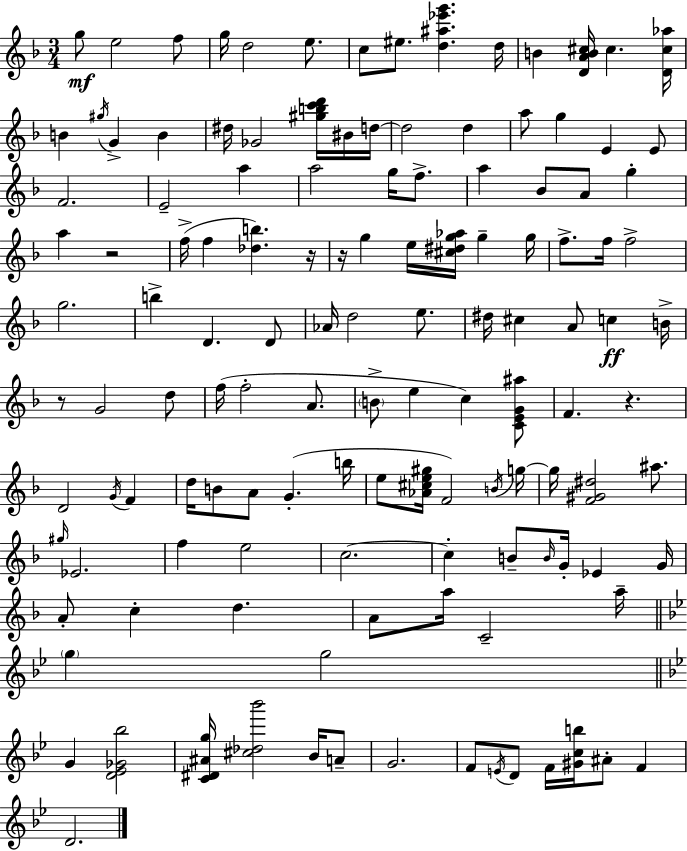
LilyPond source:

{
  \clef treble
  \numericTimeSignature
  \time 3/4
  \key f \major
  g''8\mf e''2 f''8 | g''16 d''2 e''8. | c''8 eis''8. <d'' ais'' ees''' g'''>4. d''16 | b'4 <d' a' b' cis''>16 cis''4. <d' cis'' aes''>16 | \break b'4 \acciaccatura { gis''16 } g'4-> b'4 | dis''16 ges'2 <gis'' b'' c''' d'''>16 bis'16 d''16~ | d''2 d''4 | a''8 g''4 e'4 e'8 | \break f'2. | e'2-- a''4 | a''2 g''16 f''8.-> | a''4 bes'8 a'8 g''4-. | \break a''4 r2 | f''16->( f''4 <des'' b''>4.) r16 | r16 g''4 e''16 <cis'' dis'' g'' aes''>16 g''4-- g''16 | f''8.-> f''16 f''2-> | \break g''2. | b''4-> d'4. d'8 | aes'16 d''2 e''8. | dis''16 cis''4 a'8 c''4\ff b'16-> | \break r8 g'2 d''8 | f''16( f''2-. a'8. | \parenthesize b'8-> e''4 c''4) <c' e' g' ais''>8 | f'4. r4. | \break d'2 \acciaccatura { g'16 } f'4 | d''16 b'8 a'8 g'4.-.( b''16 | e''8 <aes' cis'' e'' gis''>16 f'2) \acciaccatura { b'16 } g''16~ | g''16 <f' gis' dis''>2 ais''8. | \break \grace { gis''16 } ees'2. | f''4 e''2 | c''2.~ | c''4-. b'8-- \grace { b'16 } g'16-. ees'4 g'16 | \break a'8-. c''4-. d''4. | a'8 a''16 c'2-- a''16-- | \bar "||" \break \key g \minor \parenthesize g''4 g''2 | \bar "||" \break \key g \minor g'4 <d' ees' ges' bes''>2 | <c' dis' ais' g''>16 <cis'' des'' bes'''>2 bes'16 a'8-- | g'2. | f'8 \acciaccatura { e'16 } d'8 f'16 <gis' c'' b''>16 ais'8-. f'4 | \break d'2. | \bar "|."
}